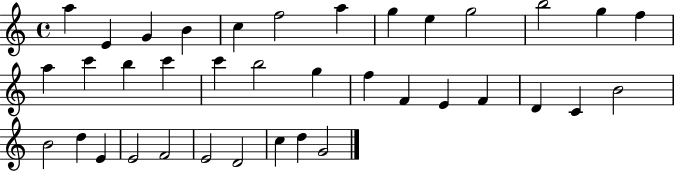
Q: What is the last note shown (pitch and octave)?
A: G4